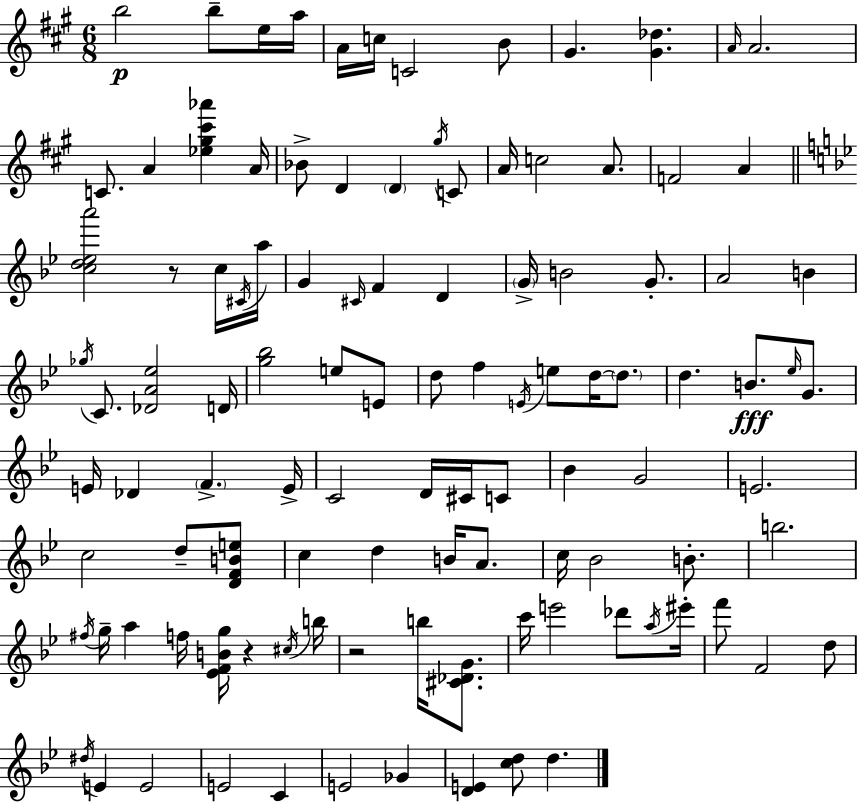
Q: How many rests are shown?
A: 3